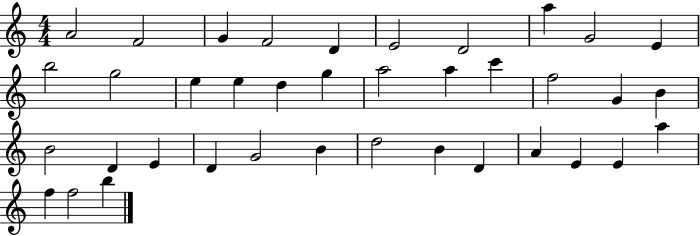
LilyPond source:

{
  \clef treble
  \numericTimeSignature
  \time 4/4
  \key c \major
  a'2 f'2 | g'4 f'2 d'4 | e'2 d'2 | a''4 g'2 e'4 | \break b''2 g''2 | e''4 e''4 d''4 g''4 | a''2 a''4 c'''4 | f''2 g'4 b'4 | \break b'2 d'4 e'4 | d'4 g'2 b'4 | d''2 b'4 d'4 | a'4 e'4 e'4 a''4 | \break f''4 f''2 b''4 | \bar "|."
}